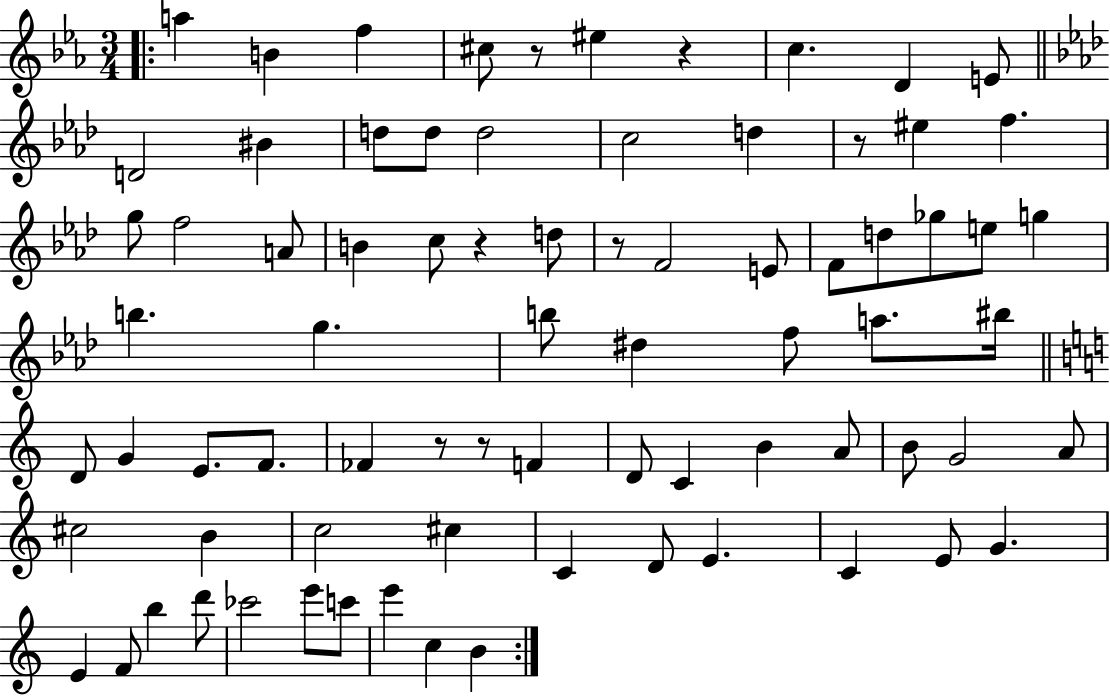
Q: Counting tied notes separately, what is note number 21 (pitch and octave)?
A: B4